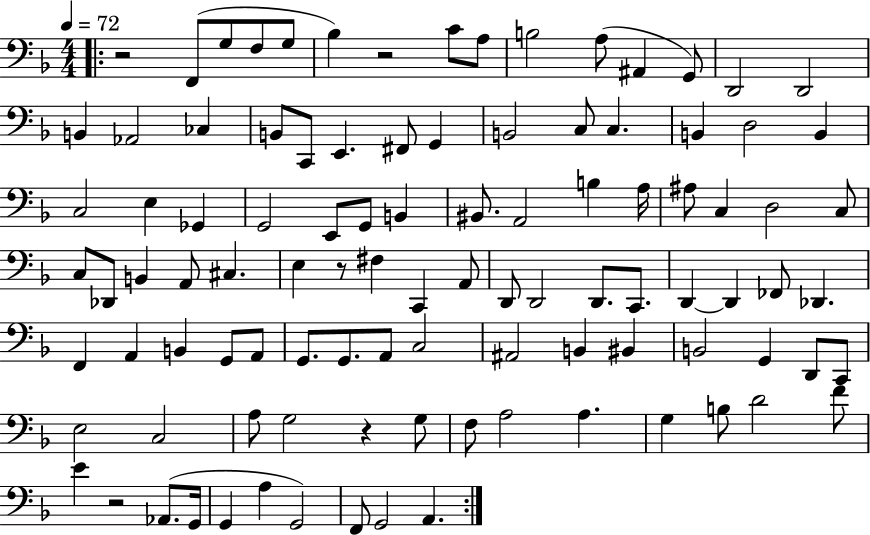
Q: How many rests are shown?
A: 5